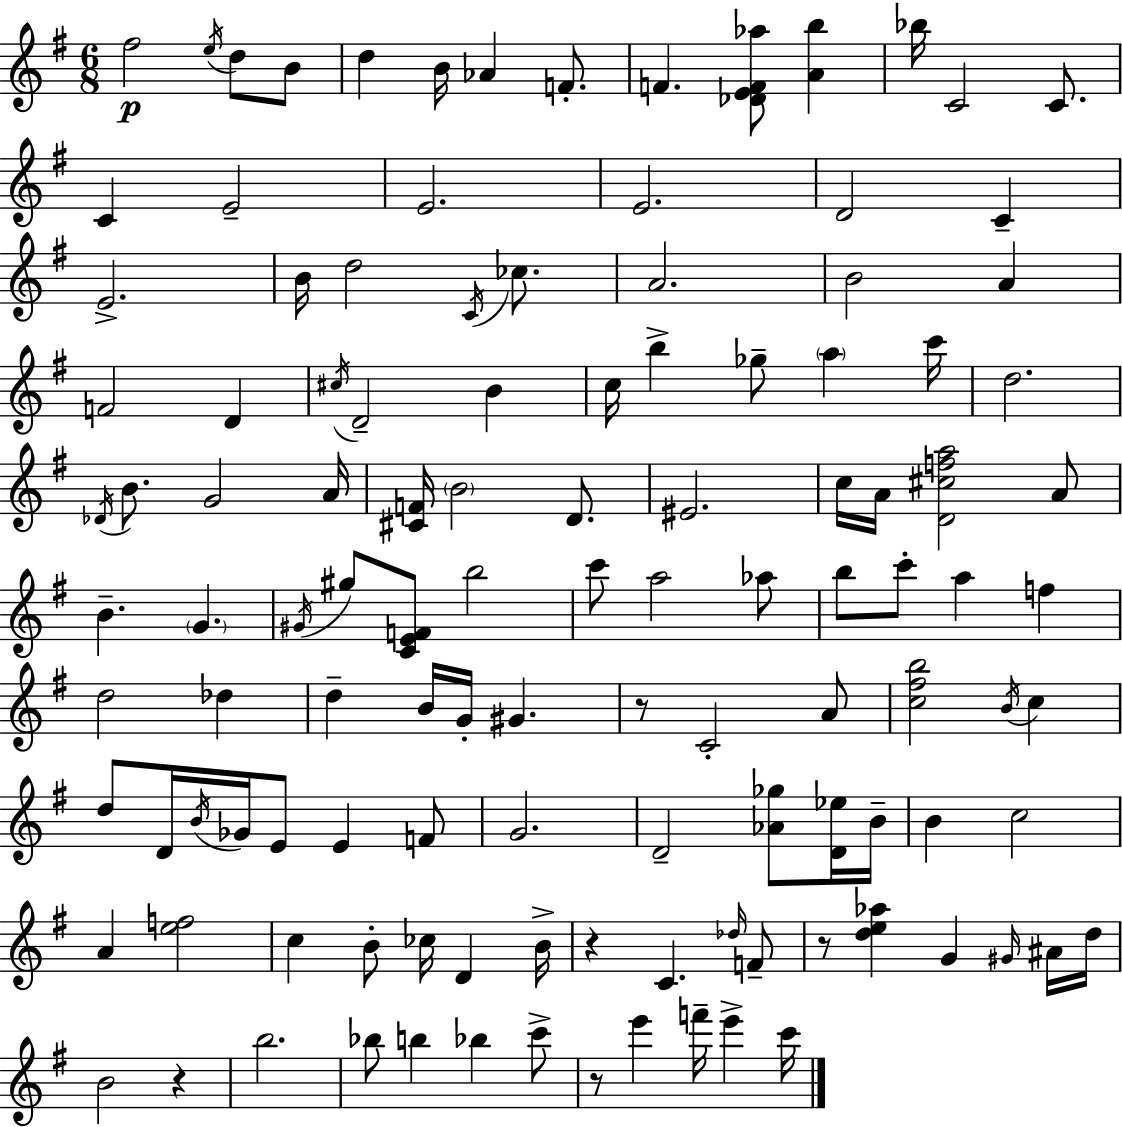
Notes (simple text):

F#5/h {E5/s} D5/e B4/e D5/q B4/s Ab4/q F4/e. F4/q. [Db4,E4,F4,Ab5]/e [A4,B5]/q Bb5/s C4/h C4/e. C4/q E4/h E4/h. E4/h. D4/h C4/q E4/h. B4/s D5/h {C4/s} Cb5/e. A4/h. B4/h A4/q F4/h D4/q {C#5/s} D4/h B4/q C5/s B5/q Gb5/e A5/q C6/s D5/h. {Db4/s} B4/e. G4/h A4/s [C#4,F4]/s B4/h D4/e. E#4/h. C5/s A4/s [D4,C#5,F5,A5]/h A4/e B4/q. G4/q. {G#4/s} G#5/e [C4,E4,F4]/e B5/h C6/e A5/h Ab5/e B5/e C6/e A5/q F5/q D5/h Db5/q D5/q B4/s G4/s G#4/q. R/e C4/h A4/e [C5,F#5,B5]/h {B4/s} C5/q D5/e D4/s {B4/s} Gb4/s E4/e E4/q F4/e G4/h. D4/h [Ab4,Gb5]/e [D4,Eb5]/s B4/s B4/q C5/h A4/q [E5,F5]/h C5/q B4/e Cb5/s D4/q B4/s R/q C4/q. {Db5/s} F4/e R/e [D5,E5,Ab5]/q G4/q {G#4/s} A#4/s D5/s B4/h R/q B5/h. Bb5/e B5/q Bb5/q C6/e R/e E6/q F6/s E6/q C6/s